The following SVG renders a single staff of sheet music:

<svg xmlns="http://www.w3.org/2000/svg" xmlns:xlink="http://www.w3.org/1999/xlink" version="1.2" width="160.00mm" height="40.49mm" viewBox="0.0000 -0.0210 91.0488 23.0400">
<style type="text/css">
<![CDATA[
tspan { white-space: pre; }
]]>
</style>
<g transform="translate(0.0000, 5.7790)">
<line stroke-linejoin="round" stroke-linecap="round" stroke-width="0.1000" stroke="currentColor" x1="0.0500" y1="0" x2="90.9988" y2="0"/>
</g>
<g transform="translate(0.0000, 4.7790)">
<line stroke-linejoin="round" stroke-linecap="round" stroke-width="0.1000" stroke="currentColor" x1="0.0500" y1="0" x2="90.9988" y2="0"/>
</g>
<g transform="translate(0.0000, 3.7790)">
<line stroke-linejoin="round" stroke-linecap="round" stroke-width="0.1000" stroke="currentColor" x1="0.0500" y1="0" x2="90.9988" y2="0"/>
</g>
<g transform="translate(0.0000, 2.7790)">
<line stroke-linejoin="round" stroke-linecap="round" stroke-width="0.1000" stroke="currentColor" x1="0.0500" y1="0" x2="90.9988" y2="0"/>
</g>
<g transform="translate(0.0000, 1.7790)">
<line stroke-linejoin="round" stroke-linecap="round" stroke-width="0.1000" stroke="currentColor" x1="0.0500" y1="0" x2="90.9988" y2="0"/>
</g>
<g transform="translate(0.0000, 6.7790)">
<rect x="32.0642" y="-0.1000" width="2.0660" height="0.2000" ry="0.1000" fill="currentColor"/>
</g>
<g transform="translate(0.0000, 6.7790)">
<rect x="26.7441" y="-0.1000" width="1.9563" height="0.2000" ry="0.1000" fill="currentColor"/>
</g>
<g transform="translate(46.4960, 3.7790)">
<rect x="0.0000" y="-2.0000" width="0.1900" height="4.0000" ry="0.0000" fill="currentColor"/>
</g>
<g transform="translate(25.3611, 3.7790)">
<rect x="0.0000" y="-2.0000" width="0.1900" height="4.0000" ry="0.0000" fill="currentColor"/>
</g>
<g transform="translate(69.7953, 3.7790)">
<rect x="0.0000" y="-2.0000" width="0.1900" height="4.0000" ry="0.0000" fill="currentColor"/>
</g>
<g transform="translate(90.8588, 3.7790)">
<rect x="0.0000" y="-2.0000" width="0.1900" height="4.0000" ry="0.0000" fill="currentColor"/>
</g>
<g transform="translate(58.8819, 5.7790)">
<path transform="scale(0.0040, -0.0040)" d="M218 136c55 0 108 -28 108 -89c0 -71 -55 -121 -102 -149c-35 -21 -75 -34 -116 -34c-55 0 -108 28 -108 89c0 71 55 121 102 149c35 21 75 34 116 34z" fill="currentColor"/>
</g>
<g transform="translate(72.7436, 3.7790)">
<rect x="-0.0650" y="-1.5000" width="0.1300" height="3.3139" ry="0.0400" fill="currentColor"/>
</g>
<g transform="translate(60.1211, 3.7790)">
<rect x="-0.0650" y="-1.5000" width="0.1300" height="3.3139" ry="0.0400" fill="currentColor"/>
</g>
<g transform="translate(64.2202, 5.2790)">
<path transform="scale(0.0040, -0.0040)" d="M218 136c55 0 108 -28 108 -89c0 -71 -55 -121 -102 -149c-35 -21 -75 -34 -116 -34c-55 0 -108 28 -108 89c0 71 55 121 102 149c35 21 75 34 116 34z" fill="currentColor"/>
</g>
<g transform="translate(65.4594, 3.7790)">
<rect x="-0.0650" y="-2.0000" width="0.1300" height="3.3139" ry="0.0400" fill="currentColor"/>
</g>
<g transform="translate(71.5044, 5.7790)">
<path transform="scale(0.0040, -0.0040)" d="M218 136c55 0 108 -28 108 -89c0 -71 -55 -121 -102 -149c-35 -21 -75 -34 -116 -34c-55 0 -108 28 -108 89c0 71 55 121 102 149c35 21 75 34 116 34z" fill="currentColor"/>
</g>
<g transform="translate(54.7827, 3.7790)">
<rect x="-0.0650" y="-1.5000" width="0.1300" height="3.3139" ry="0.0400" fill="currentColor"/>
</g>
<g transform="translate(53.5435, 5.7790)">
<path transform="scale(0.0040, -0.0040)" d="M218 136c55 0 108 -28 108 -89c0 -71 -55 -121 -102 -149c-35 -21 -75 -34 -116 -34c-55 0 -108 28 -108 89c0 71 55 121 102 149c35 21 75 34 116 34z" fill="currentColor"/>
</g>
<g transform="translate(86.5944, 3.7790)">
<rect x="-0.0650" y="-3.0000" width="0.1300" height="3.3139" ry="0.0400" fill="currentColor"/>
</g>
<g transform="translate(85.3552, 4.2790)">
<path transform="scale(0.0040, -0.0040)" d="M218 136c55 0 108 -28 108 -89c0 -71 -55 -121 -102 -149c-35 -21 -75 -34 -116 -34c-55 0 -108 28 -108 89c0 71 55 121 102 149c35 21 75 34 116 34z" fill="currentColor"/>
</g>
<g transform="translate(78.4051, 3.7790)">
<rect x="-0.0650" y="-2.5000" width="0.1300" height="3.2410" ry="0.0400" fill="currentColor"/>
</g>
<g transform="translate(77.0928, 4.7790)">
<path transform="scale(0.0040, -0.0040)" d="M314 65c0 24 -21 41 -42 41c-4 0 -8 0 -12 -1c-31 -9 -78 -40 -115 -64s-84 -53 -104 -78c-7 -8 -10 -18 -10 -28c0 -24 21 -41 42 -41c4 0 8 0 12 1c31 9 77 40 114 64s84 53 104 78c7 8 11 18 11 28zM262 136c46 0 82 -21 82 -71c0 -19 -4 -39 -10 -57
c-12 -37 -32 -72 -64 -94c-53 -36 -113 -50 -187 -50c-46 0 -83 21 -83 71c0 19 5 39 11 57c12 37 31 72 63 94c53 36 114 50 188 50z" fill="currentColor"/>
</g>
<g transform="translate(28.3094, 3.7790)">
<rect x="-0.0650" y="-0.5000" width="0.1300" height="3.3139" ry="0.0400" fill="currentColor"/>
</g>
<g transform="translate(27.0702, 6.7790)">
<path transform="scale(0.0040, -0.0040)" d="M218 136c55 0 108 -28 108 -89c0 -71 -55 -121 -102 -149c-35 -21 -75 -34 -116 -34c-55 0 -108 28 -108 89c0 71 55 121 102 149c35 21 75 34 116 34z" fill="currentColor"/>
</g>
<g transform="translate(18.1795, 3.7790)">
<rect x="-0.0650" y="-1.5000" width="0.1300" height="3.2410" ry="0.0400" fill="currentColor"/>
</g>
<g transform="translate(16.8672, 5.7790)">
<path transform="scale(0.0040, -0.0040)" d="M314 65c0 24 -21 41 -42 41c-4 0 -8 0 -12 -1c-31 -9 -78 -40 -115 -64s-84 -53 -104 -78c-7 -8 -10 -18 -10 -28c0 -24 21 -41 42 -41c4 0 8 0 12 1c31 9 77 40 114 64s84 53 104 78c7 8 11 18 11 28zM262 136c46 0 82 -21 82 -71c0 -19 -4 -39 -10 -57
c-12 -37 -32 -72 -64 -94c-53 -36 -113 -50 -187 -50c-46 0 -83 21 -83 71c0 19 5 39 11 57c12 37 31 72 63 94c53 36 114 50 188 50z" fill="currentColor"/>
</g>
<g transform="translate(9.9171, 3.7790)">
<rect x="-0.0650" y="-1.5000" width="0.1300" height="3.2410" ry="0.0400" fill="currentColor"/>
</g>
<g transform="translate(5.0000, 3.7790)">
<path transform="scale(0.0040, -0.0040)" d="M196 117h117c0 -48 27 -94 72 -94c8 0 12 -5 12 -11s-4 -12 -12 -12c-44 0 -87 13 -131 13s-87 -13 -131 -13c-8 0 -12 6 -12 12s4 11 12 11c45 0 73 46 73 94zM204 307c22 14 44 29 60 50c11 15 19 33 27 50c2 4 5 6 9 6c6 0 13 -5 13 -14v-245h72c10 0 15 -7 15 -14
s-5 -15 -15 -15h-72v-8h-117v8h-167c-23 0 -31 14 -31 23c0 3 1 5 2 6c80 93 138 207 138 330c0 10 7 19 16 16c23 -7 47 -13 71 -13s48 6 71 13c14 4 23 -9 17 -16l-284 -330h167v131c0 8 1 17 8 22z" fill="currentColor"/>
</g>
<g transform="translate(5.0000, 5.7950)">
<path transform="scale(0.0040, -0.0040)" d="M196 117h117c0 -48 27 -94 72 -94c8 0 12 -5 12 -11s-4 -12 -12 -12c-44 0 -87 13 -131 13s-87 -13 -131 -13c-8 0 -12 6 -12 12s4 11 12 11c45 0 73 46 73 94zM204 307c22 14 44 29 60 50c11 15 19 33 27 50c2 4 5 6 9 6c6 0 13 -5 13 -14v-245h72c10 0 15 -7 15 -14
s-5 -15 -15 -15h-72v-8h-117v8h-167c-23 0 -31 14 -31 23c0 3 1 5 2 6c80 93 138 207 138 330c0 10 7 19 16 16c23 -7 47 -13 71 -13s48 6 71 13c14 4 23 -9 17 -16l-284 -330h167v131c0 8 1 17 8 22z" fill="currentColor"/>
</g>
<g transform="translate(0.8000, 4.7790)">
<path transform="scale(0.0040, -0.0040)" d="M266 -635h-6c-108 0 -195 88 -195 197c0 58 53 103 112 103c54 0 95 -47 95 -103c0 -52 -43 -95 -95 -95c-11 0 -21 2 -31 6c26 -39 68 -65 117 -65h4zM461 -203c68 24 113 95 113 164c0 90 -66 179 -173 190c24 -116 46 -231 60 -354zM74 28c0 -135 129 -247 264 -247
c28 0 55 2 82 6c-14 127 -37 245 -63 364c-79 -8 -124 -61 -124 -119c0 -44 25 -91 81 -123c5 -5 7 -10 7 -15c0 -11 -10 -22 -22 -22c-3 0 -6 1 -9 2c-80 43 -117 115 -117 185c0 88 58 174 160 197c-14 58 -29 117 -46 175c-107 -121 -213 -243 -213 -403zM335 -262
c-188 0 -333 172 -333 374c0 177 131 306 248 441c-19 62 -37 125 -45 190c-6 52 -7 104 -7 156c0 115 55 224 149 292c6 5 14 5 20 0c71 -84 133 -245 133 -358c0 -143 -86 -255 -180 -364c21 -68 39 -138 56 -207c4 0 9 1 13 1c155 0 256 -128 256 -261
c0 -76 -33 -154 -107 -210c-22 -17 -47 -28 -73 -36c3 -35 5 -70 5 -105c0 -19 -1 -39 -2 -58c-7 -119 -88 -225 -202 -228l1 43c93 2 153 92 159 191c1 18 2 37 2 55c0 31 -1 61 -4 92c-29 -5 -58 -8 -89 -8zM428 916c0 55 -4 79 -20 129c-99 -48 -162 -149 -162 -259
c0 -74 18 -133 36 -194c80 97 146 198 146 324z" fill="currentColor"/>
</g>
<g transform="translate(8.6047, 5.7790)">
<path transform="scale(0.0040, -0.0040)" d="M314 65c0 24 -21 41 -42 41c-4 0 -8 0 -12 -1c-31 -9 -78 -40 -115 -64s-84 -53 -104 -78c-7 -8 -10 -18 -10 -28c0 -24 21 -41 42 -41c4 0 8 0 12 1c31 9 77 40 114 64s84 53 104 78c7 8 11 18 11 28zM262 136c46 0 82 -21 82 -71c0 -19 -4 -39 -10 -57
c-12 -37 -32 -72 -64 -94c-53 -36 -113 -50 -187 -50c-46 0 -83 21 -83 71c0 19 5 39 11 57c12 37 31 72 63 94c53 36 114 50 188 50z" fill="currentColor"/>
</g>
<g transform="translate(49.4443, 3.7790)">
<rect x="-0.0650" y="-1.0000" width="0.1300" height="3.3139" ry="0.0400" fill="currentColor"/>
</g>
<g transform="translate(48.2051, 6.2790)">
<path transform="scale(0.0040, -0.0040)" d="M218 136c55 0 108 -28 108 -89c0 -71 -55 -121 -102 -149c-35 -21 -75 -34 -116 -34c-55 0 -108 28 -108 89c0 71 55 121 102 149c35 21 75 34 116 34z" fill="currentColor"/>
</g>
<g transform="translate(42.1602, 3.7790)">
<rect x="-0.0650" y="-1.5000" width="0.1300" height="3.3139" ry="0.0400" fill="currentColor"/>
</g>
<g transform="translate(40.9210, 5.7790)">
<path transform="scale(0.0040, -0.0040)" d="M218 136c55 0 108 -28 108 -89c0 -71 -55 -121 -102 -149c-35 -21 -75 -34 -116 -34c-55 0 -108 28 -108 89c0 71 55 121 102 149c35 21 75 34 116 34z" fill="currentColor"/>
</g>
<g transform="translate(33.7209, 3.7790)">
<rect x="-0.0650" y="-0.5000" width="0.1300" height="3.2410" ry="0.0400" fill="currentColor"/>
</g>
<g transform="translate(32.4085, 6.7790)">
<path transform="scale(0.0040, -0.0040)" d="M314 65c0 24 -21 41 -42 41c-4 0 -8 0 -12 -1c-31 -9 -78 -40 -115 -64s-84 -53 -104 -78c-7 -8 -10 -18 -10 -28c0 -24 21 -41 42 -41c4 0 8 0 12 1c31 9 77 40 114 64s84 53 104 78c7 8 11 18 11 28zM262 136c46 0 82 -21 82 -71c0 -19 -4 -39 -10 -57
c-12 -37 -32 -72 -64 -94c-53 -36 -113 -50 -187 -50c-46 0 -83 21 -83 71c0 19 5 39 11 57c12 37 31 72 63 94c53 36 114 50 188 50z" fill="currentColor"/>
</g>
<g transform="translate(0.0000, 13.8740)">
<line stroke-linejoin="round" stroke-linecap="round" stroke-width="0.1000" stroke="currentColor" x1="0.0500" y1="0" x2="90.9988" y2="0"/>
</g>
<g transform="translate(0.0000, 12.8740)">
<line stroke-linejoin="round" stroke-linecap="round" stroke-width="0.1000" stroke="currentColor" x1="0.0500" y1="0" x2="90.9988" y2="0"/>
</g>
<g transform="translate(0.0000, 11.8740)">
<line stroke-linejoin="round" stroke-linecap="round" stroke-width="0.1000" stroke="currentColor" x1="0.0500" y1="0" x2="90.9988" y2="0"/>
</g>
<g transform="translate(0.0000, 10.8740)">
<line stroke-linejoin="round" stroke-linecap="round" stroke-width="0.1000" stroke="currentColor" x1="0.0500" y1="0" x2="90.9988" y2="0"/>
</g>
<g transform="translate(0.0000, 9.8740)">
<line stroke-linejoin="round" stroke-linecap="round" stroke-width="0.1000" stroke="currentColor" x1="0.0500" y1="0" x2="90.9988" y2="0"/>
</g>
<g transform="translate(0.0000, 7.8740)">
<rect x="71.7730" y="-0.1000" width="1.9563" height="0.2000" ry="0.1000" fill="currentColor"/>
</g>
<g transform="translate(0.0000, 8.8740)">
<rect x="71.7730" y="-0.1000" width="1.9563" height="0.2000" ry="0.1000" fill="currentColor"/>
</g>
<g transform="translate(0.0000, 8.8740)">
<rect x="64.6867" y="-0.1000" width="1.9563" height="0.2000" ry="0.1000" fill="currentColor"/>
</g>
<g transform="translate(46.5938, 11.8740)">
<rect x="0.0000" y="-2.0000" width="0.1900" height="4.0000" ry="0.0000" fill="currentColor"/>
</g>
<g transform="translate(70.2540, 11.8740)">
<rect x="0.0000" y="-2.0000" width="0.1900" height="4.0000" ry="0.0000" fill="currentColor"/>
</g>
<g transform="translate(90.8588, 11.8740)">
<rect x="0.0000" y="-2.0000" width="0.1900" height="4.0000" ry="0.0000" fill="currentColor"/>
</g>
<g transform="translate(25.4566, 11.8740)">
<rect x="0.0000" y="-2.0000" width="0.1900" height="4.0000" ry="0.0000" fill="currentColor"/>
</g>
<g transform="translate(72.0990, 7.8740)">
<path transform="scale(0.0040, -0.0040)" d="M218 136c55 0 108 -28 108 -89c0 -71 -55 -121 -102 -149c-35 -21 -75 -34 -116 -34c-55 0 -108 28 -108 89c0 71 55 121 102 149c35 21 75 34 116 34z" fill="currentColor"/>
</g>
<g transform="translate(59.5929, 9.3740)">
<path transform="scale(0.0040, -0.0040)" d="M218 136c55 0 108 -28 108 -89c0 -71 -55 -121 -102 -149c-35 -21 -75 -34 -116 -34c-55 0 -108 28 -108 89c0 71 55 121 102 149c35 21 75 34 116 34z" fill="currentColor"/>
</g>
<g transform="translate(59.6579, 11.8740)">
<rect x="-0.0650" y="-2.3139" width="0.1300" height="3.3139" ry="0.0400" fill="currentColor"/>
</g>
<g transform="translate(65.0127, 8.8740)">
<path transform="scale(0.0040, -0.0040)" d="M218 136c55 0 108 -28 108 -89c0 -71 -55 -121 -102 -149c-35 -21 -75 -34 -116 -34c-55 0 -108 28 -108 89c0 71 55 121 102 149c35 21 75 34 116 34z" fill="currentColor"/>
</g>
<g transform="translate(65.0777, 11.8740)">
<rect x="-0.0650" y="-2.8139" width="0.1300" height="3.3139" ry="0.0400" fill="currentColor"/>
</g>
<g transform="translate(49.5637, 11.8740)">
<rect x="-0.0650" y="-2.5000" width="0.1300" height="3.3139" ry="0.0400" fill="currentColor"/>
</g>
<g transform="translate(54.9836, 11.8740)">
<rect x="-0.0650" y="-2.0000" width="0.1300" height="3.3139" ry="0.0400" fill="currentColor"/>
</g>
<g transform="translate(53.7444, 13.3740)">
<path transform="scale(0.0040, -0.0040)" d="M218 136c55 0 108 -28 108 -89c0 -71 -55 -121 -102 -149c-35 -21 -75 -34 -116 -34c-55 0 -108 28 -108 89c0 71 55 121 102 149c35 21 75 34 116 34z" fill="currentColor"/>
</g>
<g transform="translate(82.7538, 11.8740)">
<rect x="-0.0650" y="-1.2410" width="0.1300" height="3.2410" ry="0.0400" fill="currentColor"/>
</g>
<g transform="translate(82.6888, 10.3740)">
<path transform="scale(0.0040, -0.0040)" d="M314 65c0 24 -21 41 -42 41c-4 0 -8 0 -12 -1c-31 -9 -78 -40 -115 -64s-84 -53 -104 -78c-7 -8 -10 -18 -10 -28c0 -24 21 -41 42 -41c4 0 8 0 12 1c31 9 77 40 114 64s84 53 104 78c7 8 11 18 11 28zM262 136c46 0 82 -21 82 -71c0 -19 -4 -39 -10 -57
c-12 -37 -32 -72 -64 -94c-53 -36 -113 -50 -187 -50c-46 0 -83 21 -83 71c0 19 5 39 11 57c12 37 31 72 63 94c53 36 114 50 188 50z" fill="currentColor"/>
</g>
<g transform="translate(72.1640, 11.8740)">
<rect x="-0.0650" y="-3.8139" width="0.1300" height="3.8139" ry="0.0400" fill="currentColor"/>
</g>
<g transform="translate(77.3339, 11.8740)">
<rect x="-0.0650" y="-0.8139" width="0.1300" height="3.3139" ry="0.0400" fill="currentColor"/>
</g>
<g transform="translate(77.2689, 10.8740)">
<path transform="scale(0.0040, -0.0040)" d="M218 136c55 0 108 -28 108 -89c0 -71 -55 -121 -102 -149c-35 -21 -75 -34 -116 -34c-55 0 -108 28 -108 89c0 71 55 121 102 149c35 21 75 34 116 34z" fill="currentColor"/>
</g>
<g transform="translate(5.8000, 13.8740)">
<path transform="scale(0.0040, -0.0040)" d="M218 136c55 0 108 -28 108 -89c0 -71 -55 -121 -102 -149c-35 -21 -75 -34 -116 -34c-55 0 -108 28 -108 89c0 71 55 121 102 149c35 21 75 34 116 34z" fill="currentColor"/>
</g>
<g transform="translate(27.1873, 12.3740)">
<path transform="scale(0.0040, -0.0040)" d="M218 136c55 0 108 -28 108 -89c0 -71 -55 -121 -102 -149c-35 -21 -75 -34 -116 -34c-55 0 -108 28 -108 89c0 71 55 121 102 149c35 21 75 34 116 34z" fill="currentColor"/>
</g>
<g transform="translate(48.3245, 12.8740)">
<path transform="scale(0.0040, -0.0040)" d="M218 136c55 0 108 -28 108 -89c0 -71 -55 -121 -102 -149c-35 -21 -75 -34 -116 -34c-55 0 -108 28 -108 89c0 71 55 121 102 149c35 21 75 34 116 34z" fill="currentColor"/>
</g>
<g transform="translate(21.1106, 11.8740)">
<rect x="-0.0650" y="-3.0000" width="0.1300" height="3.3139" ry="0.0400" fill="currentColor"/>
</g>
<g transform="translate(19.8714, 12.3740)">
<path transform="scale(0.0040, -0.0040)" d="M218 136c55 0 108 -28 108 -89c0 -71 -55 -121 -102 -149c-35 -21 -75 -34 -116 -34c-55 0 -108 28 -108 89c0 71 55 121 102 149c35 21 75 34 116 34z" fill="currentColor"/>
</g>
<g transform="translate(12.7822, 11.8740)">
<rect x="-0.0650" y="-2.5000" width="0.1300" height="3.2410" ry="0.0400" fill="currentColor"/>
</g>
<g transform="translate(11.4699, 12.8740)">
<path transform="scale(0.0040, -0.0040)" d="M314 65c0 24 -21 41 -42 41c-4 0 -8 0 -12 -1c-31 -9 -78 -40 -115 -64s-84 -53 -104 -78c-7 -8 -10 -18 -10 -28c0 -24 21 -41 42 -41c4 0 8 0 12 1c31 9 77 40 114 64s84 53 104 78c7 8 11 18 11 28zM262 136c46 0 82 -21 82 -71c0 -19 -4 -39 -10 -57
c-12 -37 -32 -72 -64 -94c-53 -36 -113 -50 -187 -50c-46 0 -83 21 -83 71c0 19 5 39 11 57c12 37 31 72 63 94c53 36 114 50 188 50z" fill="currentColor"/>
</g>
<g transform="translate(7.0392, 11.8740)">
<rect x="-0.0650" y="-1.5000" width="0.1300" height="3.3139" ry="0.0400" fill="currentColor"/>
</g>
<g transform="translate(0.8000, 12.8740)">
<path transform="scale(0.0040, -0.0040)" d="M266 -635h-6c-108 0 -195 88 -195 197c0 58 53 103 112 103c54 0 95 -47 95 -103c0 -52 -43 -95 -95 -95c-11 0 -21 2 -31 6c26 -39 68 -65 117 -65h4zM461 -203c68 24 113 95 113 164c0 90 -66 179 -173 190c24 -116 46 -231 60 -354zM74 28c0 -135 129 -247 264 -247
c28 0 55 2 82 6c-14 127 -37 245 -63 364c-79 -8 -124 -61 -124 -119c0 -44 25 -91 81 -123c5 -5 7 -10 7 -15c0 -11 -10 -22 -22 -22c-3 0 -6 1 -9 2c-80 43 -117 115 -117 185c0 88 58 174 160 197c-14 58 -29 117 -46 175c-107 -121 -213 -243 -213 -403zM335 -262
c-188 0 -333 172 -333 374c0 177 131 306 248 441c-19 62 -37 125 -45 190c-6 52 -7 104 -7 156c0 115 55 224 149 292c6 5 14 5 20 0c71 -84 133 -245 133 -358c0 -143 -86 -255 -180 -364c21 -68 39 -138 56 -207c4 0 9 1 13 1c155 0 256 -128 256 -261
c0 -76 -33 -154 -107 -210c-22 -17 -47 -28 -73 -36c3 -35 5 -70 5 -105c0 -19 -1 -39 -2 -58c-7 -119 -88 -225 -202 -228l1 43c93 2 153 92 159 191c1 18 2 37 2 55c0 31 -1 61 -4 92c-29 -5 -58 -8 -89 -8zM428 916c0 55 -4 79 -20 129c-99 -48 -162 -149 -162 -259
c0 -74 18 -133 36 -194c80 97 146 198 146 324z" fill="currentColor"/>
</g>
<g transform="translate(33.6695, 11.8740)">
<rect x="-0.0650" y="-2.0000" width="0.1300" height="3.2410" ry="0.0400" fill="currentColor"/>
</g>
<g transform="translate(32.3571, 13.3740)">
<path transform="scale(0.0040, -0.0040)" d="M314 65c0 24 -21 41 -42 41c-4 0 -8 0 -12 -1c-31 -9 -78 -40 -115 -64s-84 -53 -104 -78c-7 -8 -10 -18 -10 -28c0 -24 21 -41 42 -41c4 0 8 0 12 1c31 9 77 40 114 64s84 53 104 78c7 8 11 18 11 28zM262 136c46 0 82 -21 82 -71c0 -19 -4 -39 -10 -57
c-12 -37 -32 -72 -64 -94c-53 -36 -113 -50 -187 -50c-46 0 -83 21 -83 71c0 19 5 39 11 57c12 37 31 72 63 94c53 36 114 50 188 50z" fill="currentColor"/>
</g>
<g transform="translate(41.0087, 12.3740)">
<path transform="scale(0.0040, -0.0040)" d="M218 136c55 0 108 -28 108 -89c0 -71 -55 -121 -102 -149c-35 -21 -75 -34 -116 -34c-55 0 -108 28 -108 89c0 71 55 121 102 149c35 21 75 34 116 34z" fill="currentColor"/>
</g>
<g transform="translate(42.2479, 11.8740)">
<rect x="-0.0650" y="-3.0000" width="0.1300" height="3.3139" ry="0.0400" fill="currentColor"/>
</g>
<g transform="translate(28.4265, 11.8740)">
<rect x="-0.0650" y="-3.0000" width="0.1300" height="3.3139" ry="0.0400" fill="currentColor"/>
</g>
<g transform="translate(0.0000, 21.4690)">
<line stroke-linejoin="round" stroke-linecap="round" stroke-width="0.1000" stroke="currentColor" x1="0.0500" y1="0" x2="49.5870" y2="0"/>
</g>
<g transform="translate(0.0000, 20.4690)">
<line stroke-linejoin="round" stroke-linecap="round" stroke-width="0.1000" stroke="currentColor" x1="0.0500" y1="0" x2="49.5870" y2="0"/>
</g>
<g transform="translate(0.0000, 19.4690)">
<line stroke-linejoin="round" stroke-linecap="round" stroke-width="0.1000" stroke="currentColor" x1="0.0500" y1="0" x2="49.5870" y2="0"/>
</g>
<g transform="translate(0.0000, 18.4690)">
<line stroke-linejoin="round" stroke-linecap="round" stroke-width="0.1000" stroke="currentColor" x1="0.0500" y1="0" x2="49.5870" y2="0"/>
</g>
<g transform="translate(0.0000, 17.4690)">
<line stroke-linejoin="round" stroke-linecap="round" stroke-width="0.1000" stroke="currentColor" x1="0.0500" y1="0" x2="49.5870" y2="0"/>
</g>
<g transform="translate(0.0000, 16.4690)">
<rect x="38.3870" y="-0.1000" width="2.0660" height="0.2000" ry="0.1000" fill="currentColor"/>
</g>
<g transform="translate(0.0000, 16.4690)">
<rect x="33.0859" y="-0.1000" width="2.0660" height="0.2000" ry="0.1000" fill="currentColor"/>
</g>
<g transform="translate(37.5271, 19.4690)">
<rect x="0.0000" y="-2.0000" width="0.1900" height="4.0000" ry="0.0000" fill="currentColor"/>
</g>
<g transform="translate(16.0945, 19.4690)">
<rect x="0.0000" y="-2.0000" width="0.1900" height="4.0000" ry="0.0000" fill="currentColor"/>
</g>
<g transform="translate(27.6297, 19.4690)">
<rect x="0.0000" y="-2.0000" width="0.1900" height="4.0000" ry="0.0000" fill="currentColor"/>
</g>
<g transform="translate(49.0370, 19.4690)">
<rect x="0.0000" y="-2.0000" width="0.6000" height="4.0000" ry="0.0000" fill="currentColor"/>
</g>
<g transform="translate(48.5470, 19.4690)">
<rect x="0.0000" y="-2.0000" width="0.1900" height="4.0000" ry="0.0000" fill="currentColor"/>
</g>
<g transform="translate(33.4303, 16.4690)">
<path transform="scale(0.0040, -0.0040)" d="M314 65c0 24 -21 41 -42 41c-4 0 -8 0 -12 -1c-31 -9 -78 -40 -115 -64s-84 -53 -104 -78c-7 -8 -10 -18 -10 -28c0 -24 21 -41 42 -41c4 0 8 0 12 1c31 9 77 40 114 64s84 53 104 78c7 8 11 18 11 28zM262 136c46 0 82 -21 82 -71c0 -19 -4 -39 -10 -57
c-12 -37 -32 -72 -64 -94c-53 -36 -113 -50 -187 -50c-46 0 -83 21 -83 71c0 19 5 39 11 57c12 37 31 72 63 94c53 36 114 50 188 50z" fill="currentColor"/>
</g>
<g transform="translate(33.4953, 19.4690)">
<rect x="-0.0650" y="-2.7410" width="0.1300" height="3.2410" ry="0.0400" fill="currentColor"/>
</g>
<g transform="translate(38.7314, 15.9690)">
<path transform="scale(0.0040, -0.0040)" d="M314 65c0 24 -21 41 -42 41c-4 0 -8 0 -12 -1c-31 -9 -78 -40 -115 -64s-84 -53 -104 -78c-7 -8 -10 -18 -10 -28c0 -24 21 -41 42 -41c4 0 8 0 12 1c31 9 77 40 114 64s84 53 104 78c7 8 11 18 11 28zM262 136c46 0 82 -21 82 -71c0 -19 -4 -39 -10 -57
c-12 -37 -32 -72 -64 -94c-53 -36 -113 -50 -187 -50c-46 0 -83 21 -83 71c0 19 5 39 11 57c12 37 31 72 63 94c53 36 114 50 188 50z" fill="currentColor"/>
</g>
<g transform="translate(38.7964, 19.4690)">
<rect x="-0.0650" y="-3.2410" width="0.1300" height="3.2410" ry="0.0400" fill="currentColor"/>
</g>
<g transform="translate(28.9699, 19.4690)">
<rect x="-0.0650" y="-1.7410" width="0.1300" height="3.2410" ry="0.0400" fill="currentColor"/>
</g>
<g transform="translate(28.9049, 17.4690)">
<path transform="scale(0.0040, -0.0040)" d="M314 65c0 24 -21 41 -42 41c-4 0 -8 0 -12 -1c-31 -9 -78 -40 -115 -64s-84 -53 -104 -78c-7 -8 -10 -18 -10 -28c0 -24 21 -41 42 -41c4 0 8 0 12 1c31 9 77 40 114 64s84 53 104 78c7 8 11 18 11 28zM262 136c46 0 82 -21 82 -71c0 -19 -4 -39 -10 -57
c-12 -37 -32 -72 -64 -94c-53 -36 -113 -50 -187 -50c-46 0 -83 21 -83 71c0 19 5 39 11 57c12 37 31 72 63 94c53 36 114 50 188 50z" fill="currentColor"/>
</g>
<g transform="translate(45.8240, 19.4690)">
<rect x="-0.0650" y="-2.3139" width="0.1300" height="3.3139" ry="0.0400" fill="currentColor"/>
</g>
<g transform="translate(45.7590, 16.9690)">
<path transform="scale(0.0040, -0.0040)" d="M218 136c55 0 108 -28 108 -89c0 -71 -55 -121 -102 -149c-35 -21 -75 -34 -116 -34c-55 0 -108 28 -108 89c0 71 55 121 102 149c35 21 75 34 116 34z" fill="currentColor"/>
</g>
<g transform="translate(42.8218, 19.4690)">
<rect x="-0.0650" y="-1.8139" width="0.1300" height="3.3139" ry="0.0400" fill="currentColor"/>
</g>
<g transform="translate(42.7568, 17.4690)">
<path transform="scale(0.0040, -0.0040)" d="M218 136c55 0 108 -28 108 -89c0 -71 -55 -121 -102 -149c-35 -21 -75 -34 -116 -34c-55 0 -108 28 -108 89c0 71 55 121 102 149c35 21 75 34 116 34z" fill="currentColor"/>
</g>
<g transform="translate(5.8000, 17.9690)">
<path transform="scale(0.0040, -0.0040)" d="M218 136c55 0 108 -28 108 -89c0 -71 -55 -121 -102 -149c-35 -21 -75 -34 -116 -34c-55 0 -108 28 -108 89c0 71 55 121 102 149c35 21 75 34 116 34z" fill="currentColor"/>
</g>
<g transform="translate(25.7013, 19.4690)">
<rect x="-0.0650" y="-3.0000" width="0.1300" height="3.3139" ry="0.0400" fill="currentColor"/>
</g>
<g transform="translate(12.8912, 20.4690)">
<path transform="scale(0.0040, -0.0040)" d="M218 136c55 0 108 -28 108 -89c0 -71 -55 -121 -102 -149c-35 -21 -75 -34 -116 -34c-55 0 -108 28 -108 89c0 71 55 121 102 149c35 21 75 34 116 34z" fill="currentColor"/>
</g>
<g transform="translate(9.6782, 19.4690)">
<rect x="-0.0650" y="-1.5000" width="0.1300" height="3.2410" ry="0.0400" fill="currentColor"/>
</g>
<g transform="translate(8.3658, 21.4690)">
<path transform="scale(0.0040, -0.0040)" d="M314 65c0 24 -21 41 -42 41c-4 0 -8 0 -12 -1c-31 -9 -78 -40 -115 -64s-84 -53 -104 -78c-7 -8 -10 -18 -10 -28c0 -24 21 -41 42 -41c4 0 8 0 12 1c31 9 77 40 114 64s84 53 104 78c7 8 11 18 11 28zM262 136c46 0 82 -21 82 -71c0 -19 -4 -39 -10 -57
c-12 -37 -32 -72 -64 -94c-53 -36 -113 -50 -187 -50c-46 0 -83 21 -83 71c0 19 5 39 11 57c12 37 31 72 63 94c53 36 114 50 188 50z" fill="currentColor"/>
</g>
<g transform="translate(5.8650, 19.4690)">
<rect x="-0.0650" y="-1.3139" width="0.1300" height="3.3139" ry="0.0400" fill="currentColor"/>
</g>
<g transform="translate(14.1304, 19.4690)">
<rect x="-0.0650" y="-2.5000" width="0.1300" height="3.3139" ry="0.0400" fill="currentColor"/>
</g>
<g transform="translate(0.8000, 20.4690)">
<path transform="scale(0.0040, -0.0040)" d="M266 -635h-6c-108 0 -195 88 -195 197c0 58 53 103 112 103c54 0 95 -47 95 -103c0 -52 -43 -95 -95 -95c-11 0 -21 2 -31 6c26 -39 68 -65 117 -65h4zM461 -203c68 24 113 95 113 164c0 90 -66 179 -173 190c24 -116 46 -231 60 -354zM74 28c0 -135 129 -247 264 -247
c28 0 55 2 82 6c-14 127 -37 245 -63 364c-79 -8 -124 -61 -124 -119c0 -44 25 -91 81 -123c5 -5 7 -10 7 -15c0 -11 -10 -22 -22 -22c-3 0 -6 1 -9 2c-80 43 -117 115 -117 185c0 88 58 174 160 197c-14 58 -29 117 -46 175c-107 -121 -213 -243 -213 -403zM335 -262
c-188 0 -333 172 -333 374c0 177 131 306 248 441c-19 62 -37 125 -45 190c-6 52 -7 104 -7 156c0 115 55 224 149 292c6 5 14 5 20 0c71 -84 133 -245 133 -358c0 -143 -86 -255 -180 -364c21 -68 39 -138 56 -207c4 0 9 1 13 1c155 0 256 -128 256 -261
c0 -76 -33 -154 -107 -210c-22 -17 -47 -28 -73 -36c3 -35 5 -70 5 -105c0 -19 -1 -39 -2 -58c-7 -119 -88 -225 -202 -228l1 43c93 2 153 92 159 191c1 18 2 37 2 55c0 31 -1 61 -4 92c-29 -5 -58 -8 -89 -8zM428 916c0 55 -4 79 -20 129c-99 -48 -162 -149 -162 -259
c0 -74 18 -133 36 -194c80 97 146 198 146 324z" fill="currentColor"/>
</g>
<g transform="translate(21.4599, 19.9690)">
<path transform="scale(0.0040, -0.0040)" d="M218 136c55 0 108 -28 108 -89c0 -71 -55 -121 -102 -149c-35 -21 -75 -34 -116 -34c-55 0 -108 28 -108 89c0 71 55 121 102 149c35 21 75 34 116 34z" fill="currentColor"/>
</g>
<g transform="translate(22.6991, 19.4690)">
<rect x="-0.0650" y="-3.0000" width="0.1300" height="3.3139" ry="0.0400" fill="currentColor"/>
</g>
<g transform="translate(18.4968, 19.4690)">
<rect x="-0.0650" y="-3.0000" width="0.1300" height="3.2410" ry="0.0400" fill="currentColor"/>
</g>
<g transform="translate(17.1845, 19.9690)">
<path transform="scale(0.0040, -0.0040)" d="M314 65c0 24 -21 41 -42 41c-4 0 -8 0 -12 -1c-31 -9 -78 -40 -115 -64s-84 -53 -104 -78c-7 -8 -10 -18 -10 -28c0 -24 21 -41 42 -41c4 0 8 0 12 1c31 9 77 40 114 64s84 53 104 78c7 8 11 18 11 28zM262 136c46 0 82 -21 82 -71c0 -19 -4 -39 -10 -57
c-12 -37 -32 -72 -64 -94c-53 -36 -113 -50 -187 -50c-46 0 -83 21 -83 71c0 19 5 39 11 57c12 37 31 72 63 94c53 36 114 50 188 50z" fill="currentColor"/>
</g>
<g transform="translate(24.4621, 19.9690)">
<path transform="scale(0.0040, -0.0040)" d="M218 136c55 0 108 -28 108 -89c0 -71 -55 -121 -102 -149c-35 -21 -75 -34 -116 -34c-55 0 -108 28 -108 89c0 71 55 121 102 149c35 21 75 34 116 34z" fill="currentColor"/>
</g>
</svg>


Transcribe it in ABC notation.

X:1
T:
M:4/4
L:1/8
K:C
E4 E4 | C2 C4 E2 | D2 E2 E2 F2 | E2 G4 A2 |
E2 G4 A2 | A2 F4 A2 | G2 F2 g2 a2 | c'2 d2 e4 |
e2 E4 G2 | A4 A2 A2 | f4 a4 | b4 f2 g2 |]